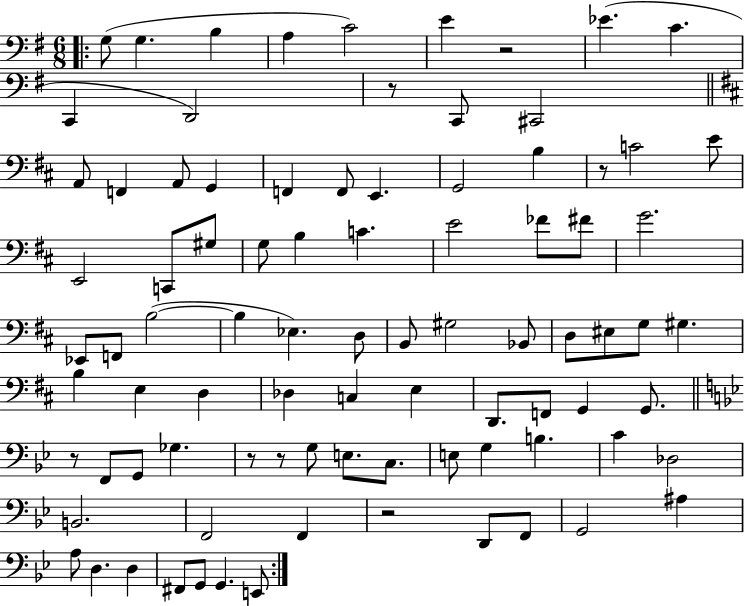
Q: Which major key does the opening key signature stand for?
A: G major